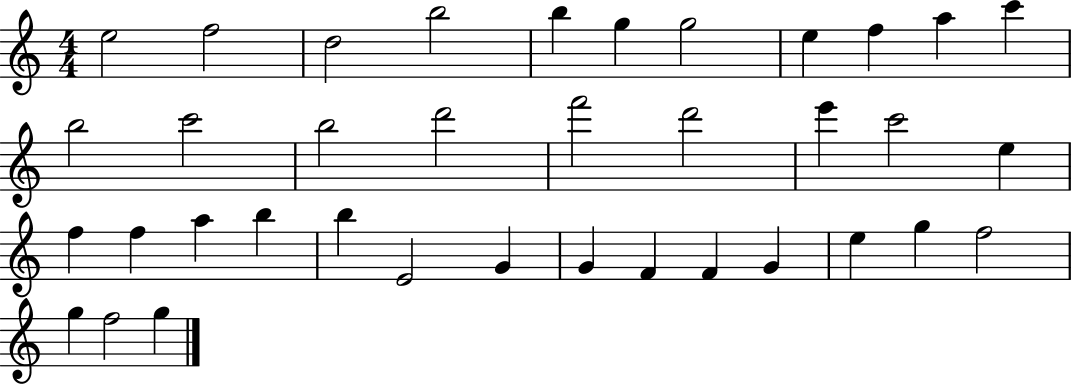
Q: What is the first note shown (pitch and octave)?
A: E5